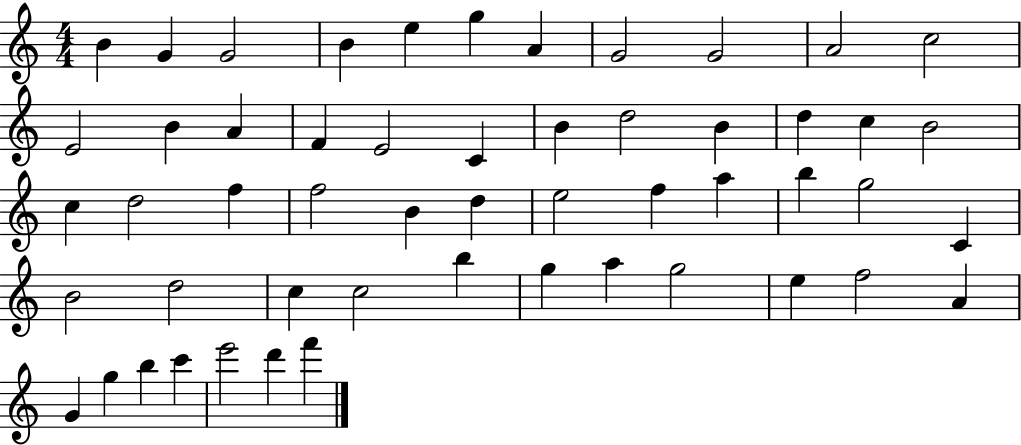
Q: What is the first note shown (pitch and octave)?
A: B4